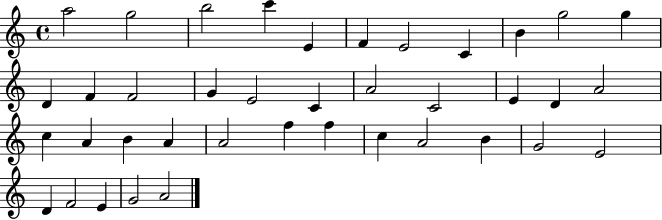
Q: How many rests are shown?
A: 0